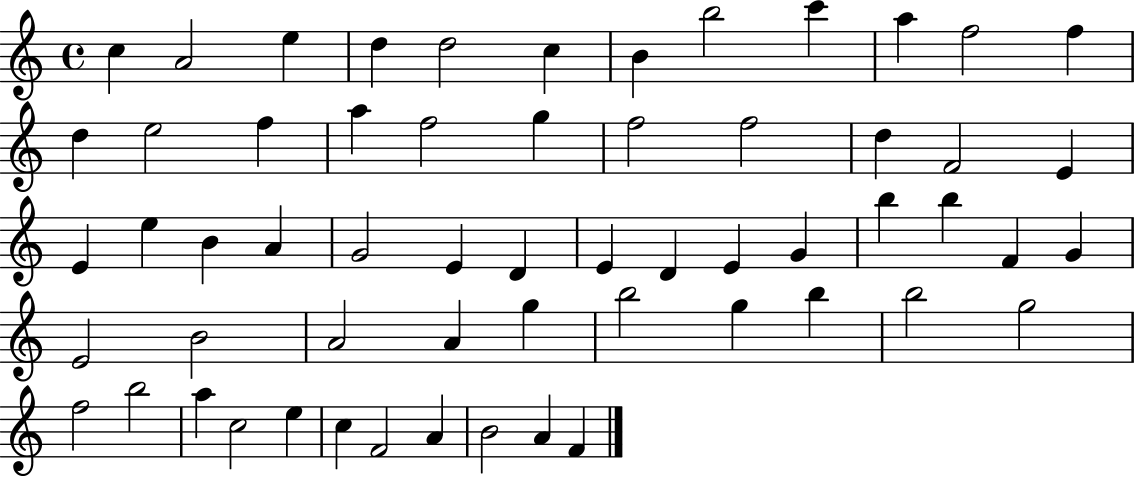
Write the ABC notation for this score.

X:1
T:
M:C
L:1/8
K:C
c2 A4 e2 | d2 d4 c2 | B2 b4 c'2 | a2 f4 f2 |
d2 e4 f2 | a2 f4 g2 | f4 f4 | d2 F4 E2 |
E2 e2 B2 A2 | G4 E2 D2 | E2 D2 E2 G2 | b2 b2 F2 G2 |
E4 B4 | A4 A2 g2 | b4 g2 b2 | b4 g4 |
f4 b4 | a2 c4 e2 | c2 F4 A2 | B4 A2 F2 |]